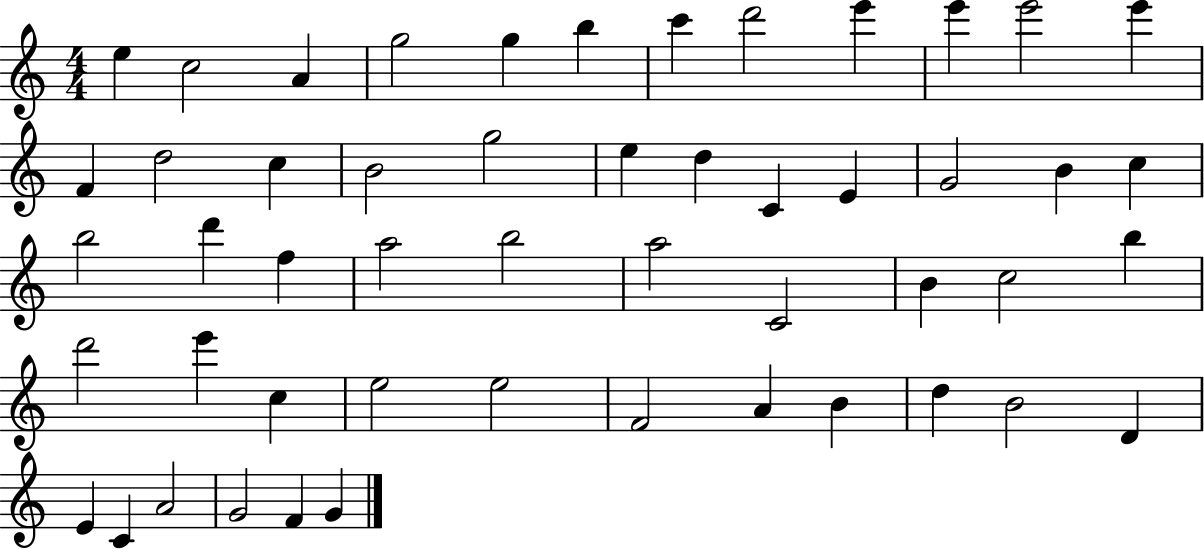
E5/q C5/h A4/q G5/h G5/q B5/q C6/q D6/h E6/q E6/q E6/h E6/q F4/q D5/h C5/q B4/h G5/h E5/q D5/q C4/q E4/q G4/h B4/q C5/q B5/h D6/q F5/q A5/h B5/h A5/h C4/h B4/q C5/h B5/q D6/h E6/q C5/q E5/h E5/h F4/h A4/q B4/q D5/q B4/h D4/q E4/q C4/q A4/h G4/h F4/q G4/q